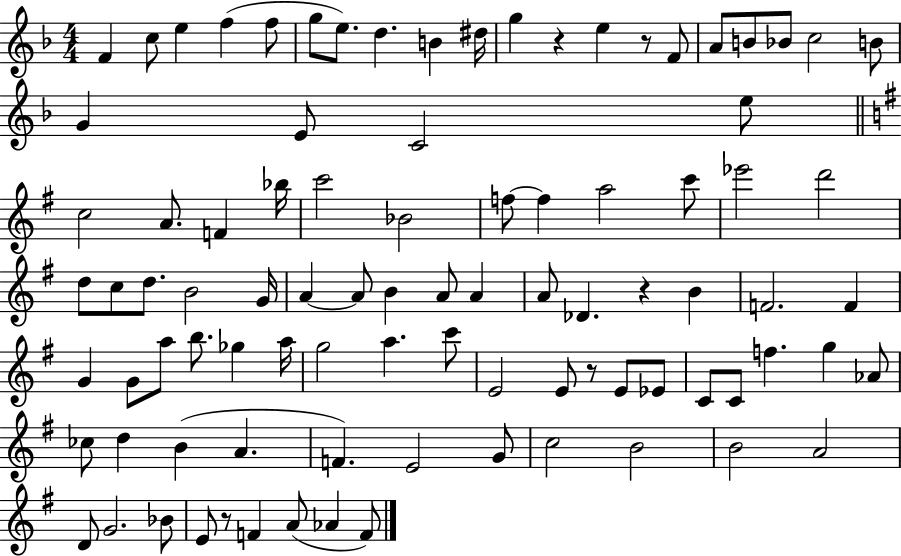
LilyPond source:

{
  \clef treble
  \numericTimeSignature
  \time 4/4
  \key f \major
  f'4 c''8 e''4 f''4( f''8 | g''8 e''8.) d''4. b'4 dis''16 | g''4 r4 e''4 r8 f'8 | a'8 b'8 bes'8 c''2 b'8 | \break g'4 e'8 c'2 e''8 | \bar "||" \break \key e \minor c''2 a'8. f'4 bes''16 | c'''2 bes'2 | f''8~ f''4 a''2 c'''8 | ees'''2 d'''2 | \break d''8 c''8 d''8. b'2 g'16 | a'4~ a'8 b'4 a'8 a'4 | a'8 des'4. r4 b'4 | f'2. f'4 | \break g'4 g'8 a''8 b''8. ges''4 a''16 | g''2 a''4. c'''8 | e'2 e'8 r8 e'8 ees'8 | c'8 c'8 f''4. g''4 aes'8 | \break ces''8 d''4 b'4( a'4. | f'4.) e'2 g'8 | c''2 b'2 | b'2 a'2 | \break d'8 g'2. bes'8 | e'8 r8 f'4 a'8( aes'4 f'8) | \bar "|."
}